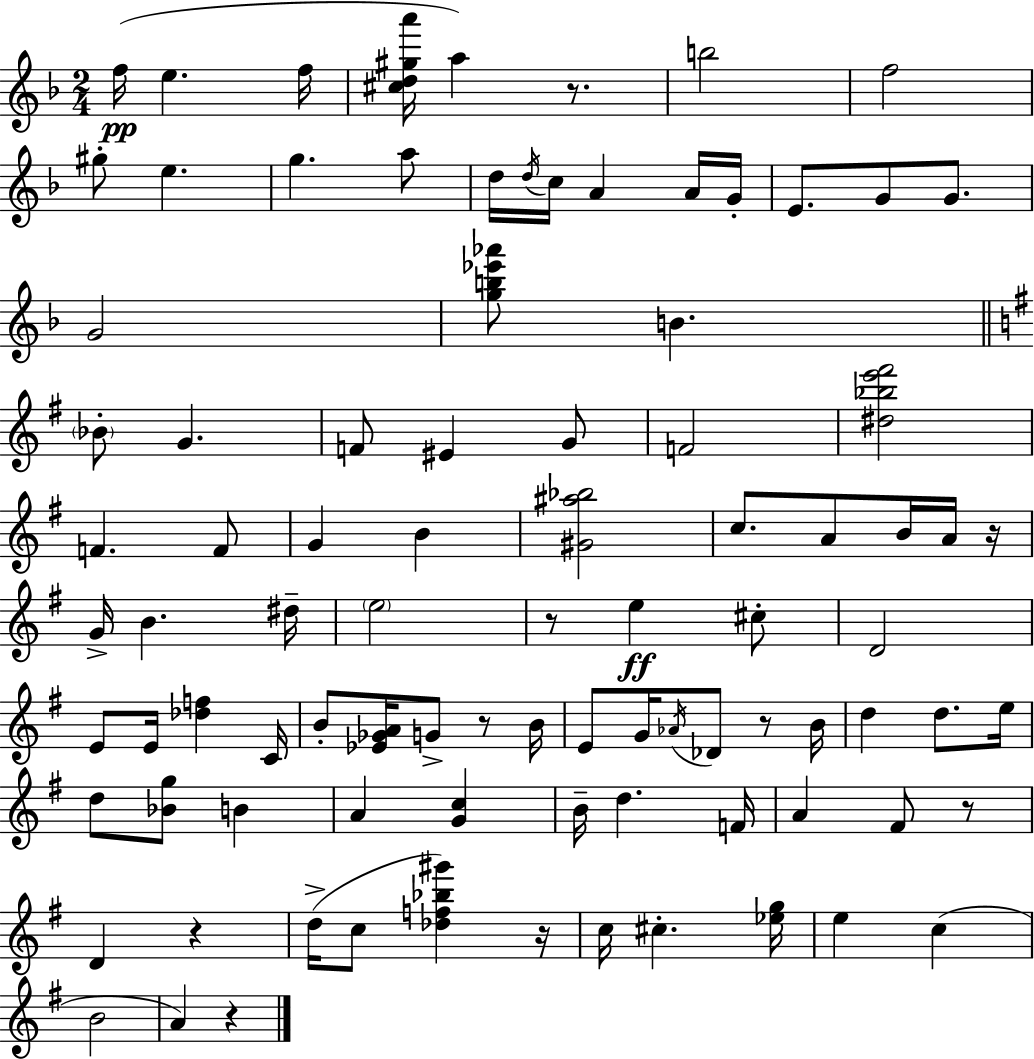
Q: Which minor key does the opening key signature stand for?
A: D minor